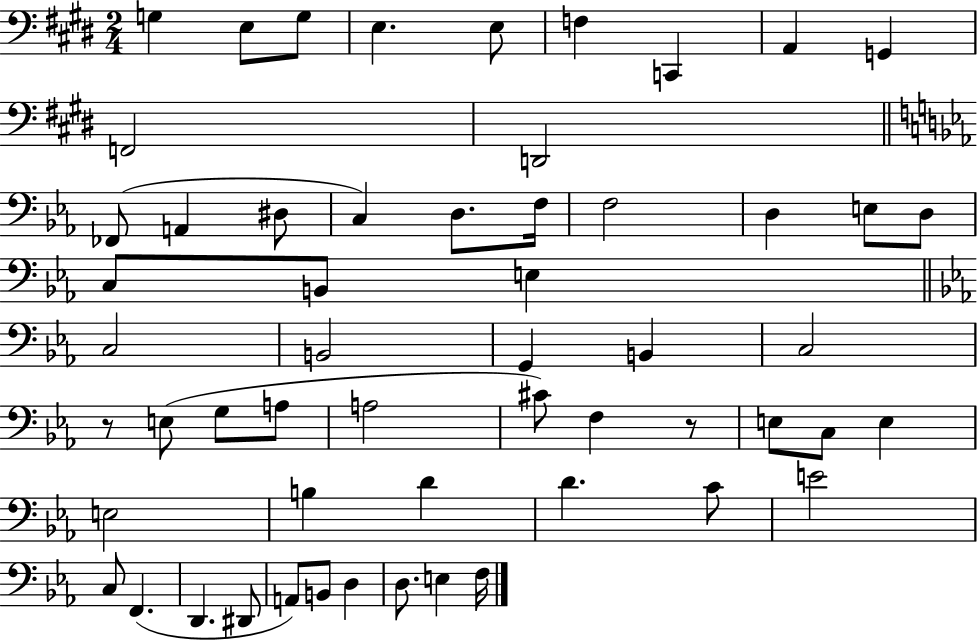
X:1
T:
M:2/4
L:1/8
K:E clef=bass
=G,2 E, =G, | E,3 E, | =F,2 =C,,2 | A,,2 =G,,2 |
=F,,4 | =D,,4 ||
K:Eb clef=bass
(_F,, =A,,2 ^D, | C,2) D,3/2 F,/2 | F,4 | D,2 =E, D, |
C, =B,, =E,2 ||
K:Eb clef=bass
C,4 | =B,,4 | G,,2 =B,,2 | C,4 |
z (=E, G, =A, | =A,4 | ^C) F,2 z | =E, C, =E,2 |
=E,4 | =B,2 D2 | D3 C | =E4 |
C, (F,,3 | D,,3 ^D,, | =A,,) =B,, D,2 | D,3/2 =E,2 F,/2 |]